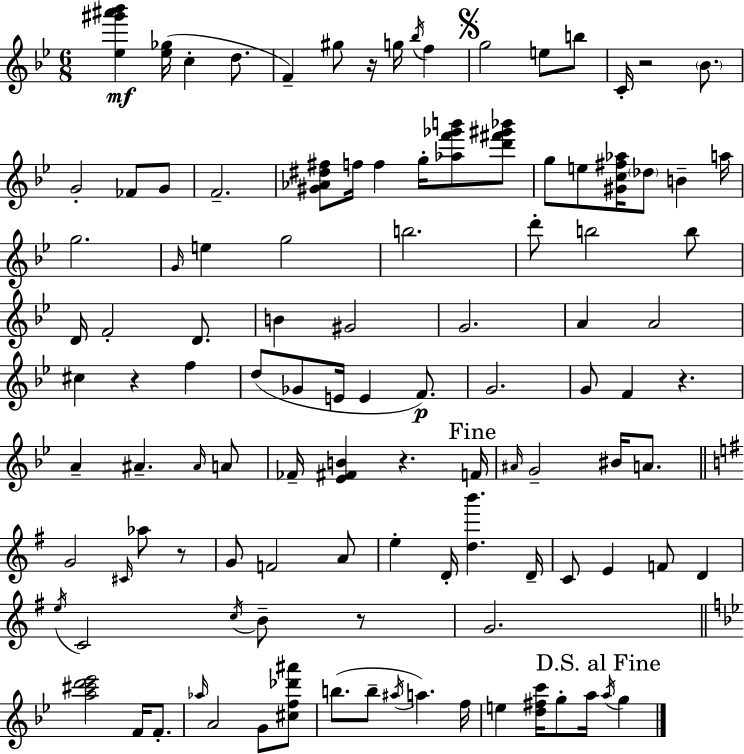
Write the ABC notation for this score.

X:1
T:
M:6/8
L:1/8
K:Gm
!mf![e^g'^a'b']2 ([e_g]/2 .c2 d3/2 | !tenuto!F2) ^g z/2 =g/2 {/b/2} f2 !segno!| g4 =e =b | .C/2 z4 B3/2 |
.G4 _F G | !tenuto!F6 | [^G_A^d^f] =f/2 =f2 .=g/2 [_a=f'_g'=b'] [=d'^f'^g'_b'] | g =e [^Gc^f_a]/2 _d !tenuto!=B2 =a/2 |
g6 | {G/2} =e2 g4 | =b6 | .d' =b4 =b |
D/2 .F4 D3/2 | =B2 ^G4 | G6 | A2 A4 |
^c2 z2 f2 | (d _G =E/2 =E2 !p!F3/2) | G6 | G F2 z3 |
!tenuto!A2 !tenuto!^A3 {^A/2} =A | !tenuto!_F/2 [E^F=B]2 z3 =F/2 "^Fine"| {^A/2} !tenuto!G4 ^B/2 =A3/2 ||
K:G
G4 {^C/2} _a z | G =F4 A | .e2 .D/2 [db']3 !tenuto!D/2 | C E2 =F D2 |
{/e/2} C4 {/c/2} !tenuto!B z | G6 ||
K:Bb
[a^c'd'e']4 F/2 .F3/2 | {_a/2} =A4 G [^cf_d'^a'] | (=b3/2 !tenuto!=b {/^a/2} =a3) f/2 | =e2 [d^fc']/2 .g a/2 {/a/2} g2 "^D.S. al Fine"|]